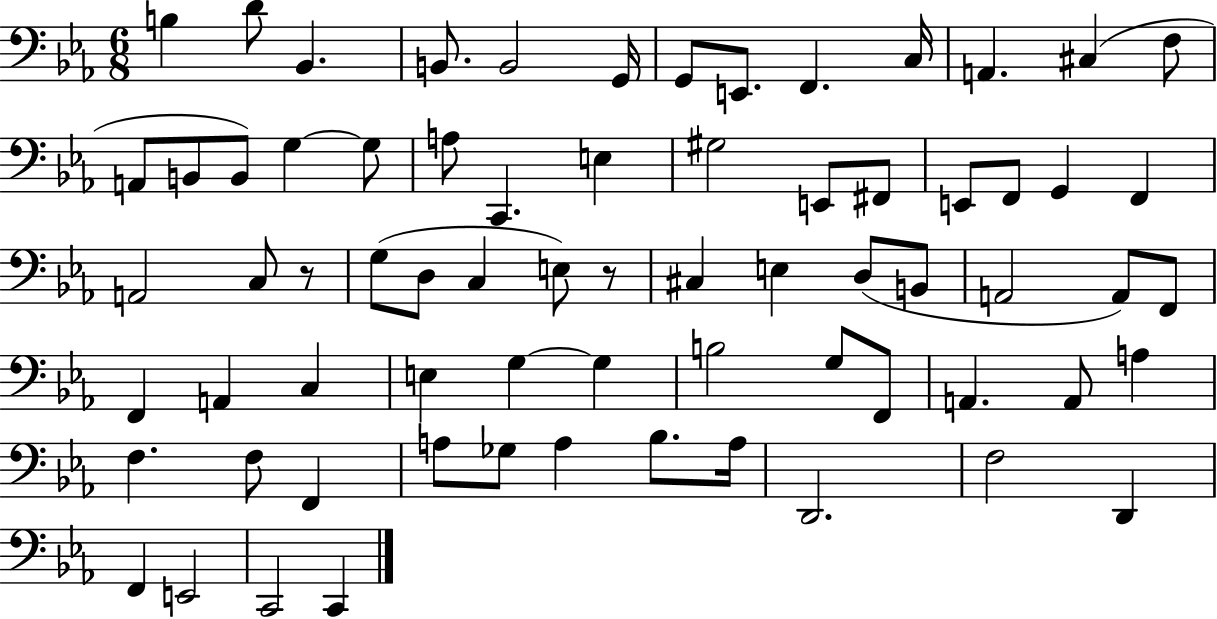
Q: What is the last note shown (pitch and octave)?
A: C2